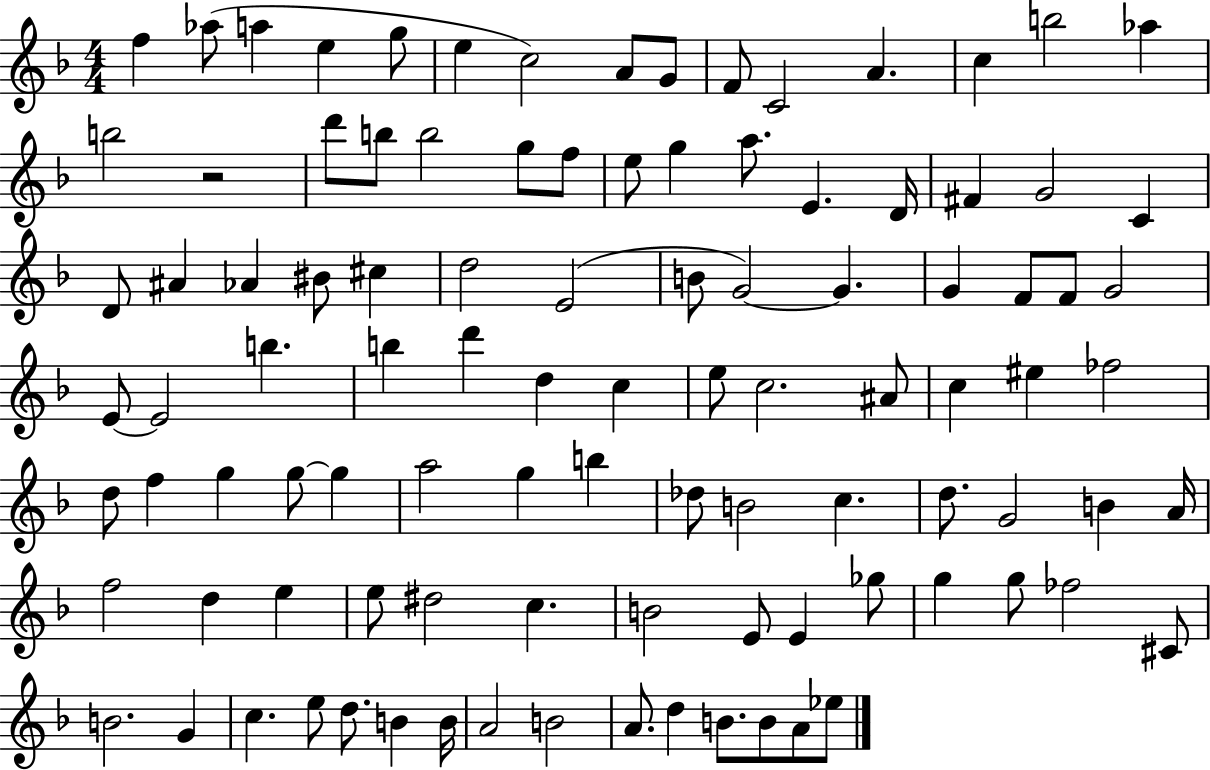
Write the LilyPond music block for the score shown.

{
  \clef treble
  \numericTimeSignature
  \time 4/4
  \key f \major
  f''4 aes''8( a''4 e''4 g''8 | e''4 c''2) a'8 g'8 | f'8 c'2 a'4. | c''4 b''2 aes''4 | \break b''2 r2 | d'''8 b''8 b''2 g''8 f''8 | e''8 g''4 a''8. e'4. d'16 | fis'4 g'2 c'4 | \break d'8 ais'4 aes'4 bis'8 cis''4 | d''2 e'2( | b'8 g'2~) g'4. | g'4 f'8 f'8 g'2 | \break e'8~ e'2 b''4. | b''4 d'''4 d''4 c''4 | e''8 c''2. ais'8 | c''4 eis''4 fes''2 | \break d''8 f''4 g''4 g''8~ g''4 | a''2 g''4 b''4 | des''8 b'2 c''4. | d''8. g'2 b'4 a'16 | \break f''2 d''4 e''4 | e''8 dis''2 c''4. | b'2 e'8 e'4 ges''8 | g''4 g''8 fes''2 cis'8 | \break b'2. g'4 | c''4. e''8 d''8. b'4 b'16 | a'2 b'2 | a'8. d''4 b'8. b'8 a'8 ees''8 | \break \bar "|."
}